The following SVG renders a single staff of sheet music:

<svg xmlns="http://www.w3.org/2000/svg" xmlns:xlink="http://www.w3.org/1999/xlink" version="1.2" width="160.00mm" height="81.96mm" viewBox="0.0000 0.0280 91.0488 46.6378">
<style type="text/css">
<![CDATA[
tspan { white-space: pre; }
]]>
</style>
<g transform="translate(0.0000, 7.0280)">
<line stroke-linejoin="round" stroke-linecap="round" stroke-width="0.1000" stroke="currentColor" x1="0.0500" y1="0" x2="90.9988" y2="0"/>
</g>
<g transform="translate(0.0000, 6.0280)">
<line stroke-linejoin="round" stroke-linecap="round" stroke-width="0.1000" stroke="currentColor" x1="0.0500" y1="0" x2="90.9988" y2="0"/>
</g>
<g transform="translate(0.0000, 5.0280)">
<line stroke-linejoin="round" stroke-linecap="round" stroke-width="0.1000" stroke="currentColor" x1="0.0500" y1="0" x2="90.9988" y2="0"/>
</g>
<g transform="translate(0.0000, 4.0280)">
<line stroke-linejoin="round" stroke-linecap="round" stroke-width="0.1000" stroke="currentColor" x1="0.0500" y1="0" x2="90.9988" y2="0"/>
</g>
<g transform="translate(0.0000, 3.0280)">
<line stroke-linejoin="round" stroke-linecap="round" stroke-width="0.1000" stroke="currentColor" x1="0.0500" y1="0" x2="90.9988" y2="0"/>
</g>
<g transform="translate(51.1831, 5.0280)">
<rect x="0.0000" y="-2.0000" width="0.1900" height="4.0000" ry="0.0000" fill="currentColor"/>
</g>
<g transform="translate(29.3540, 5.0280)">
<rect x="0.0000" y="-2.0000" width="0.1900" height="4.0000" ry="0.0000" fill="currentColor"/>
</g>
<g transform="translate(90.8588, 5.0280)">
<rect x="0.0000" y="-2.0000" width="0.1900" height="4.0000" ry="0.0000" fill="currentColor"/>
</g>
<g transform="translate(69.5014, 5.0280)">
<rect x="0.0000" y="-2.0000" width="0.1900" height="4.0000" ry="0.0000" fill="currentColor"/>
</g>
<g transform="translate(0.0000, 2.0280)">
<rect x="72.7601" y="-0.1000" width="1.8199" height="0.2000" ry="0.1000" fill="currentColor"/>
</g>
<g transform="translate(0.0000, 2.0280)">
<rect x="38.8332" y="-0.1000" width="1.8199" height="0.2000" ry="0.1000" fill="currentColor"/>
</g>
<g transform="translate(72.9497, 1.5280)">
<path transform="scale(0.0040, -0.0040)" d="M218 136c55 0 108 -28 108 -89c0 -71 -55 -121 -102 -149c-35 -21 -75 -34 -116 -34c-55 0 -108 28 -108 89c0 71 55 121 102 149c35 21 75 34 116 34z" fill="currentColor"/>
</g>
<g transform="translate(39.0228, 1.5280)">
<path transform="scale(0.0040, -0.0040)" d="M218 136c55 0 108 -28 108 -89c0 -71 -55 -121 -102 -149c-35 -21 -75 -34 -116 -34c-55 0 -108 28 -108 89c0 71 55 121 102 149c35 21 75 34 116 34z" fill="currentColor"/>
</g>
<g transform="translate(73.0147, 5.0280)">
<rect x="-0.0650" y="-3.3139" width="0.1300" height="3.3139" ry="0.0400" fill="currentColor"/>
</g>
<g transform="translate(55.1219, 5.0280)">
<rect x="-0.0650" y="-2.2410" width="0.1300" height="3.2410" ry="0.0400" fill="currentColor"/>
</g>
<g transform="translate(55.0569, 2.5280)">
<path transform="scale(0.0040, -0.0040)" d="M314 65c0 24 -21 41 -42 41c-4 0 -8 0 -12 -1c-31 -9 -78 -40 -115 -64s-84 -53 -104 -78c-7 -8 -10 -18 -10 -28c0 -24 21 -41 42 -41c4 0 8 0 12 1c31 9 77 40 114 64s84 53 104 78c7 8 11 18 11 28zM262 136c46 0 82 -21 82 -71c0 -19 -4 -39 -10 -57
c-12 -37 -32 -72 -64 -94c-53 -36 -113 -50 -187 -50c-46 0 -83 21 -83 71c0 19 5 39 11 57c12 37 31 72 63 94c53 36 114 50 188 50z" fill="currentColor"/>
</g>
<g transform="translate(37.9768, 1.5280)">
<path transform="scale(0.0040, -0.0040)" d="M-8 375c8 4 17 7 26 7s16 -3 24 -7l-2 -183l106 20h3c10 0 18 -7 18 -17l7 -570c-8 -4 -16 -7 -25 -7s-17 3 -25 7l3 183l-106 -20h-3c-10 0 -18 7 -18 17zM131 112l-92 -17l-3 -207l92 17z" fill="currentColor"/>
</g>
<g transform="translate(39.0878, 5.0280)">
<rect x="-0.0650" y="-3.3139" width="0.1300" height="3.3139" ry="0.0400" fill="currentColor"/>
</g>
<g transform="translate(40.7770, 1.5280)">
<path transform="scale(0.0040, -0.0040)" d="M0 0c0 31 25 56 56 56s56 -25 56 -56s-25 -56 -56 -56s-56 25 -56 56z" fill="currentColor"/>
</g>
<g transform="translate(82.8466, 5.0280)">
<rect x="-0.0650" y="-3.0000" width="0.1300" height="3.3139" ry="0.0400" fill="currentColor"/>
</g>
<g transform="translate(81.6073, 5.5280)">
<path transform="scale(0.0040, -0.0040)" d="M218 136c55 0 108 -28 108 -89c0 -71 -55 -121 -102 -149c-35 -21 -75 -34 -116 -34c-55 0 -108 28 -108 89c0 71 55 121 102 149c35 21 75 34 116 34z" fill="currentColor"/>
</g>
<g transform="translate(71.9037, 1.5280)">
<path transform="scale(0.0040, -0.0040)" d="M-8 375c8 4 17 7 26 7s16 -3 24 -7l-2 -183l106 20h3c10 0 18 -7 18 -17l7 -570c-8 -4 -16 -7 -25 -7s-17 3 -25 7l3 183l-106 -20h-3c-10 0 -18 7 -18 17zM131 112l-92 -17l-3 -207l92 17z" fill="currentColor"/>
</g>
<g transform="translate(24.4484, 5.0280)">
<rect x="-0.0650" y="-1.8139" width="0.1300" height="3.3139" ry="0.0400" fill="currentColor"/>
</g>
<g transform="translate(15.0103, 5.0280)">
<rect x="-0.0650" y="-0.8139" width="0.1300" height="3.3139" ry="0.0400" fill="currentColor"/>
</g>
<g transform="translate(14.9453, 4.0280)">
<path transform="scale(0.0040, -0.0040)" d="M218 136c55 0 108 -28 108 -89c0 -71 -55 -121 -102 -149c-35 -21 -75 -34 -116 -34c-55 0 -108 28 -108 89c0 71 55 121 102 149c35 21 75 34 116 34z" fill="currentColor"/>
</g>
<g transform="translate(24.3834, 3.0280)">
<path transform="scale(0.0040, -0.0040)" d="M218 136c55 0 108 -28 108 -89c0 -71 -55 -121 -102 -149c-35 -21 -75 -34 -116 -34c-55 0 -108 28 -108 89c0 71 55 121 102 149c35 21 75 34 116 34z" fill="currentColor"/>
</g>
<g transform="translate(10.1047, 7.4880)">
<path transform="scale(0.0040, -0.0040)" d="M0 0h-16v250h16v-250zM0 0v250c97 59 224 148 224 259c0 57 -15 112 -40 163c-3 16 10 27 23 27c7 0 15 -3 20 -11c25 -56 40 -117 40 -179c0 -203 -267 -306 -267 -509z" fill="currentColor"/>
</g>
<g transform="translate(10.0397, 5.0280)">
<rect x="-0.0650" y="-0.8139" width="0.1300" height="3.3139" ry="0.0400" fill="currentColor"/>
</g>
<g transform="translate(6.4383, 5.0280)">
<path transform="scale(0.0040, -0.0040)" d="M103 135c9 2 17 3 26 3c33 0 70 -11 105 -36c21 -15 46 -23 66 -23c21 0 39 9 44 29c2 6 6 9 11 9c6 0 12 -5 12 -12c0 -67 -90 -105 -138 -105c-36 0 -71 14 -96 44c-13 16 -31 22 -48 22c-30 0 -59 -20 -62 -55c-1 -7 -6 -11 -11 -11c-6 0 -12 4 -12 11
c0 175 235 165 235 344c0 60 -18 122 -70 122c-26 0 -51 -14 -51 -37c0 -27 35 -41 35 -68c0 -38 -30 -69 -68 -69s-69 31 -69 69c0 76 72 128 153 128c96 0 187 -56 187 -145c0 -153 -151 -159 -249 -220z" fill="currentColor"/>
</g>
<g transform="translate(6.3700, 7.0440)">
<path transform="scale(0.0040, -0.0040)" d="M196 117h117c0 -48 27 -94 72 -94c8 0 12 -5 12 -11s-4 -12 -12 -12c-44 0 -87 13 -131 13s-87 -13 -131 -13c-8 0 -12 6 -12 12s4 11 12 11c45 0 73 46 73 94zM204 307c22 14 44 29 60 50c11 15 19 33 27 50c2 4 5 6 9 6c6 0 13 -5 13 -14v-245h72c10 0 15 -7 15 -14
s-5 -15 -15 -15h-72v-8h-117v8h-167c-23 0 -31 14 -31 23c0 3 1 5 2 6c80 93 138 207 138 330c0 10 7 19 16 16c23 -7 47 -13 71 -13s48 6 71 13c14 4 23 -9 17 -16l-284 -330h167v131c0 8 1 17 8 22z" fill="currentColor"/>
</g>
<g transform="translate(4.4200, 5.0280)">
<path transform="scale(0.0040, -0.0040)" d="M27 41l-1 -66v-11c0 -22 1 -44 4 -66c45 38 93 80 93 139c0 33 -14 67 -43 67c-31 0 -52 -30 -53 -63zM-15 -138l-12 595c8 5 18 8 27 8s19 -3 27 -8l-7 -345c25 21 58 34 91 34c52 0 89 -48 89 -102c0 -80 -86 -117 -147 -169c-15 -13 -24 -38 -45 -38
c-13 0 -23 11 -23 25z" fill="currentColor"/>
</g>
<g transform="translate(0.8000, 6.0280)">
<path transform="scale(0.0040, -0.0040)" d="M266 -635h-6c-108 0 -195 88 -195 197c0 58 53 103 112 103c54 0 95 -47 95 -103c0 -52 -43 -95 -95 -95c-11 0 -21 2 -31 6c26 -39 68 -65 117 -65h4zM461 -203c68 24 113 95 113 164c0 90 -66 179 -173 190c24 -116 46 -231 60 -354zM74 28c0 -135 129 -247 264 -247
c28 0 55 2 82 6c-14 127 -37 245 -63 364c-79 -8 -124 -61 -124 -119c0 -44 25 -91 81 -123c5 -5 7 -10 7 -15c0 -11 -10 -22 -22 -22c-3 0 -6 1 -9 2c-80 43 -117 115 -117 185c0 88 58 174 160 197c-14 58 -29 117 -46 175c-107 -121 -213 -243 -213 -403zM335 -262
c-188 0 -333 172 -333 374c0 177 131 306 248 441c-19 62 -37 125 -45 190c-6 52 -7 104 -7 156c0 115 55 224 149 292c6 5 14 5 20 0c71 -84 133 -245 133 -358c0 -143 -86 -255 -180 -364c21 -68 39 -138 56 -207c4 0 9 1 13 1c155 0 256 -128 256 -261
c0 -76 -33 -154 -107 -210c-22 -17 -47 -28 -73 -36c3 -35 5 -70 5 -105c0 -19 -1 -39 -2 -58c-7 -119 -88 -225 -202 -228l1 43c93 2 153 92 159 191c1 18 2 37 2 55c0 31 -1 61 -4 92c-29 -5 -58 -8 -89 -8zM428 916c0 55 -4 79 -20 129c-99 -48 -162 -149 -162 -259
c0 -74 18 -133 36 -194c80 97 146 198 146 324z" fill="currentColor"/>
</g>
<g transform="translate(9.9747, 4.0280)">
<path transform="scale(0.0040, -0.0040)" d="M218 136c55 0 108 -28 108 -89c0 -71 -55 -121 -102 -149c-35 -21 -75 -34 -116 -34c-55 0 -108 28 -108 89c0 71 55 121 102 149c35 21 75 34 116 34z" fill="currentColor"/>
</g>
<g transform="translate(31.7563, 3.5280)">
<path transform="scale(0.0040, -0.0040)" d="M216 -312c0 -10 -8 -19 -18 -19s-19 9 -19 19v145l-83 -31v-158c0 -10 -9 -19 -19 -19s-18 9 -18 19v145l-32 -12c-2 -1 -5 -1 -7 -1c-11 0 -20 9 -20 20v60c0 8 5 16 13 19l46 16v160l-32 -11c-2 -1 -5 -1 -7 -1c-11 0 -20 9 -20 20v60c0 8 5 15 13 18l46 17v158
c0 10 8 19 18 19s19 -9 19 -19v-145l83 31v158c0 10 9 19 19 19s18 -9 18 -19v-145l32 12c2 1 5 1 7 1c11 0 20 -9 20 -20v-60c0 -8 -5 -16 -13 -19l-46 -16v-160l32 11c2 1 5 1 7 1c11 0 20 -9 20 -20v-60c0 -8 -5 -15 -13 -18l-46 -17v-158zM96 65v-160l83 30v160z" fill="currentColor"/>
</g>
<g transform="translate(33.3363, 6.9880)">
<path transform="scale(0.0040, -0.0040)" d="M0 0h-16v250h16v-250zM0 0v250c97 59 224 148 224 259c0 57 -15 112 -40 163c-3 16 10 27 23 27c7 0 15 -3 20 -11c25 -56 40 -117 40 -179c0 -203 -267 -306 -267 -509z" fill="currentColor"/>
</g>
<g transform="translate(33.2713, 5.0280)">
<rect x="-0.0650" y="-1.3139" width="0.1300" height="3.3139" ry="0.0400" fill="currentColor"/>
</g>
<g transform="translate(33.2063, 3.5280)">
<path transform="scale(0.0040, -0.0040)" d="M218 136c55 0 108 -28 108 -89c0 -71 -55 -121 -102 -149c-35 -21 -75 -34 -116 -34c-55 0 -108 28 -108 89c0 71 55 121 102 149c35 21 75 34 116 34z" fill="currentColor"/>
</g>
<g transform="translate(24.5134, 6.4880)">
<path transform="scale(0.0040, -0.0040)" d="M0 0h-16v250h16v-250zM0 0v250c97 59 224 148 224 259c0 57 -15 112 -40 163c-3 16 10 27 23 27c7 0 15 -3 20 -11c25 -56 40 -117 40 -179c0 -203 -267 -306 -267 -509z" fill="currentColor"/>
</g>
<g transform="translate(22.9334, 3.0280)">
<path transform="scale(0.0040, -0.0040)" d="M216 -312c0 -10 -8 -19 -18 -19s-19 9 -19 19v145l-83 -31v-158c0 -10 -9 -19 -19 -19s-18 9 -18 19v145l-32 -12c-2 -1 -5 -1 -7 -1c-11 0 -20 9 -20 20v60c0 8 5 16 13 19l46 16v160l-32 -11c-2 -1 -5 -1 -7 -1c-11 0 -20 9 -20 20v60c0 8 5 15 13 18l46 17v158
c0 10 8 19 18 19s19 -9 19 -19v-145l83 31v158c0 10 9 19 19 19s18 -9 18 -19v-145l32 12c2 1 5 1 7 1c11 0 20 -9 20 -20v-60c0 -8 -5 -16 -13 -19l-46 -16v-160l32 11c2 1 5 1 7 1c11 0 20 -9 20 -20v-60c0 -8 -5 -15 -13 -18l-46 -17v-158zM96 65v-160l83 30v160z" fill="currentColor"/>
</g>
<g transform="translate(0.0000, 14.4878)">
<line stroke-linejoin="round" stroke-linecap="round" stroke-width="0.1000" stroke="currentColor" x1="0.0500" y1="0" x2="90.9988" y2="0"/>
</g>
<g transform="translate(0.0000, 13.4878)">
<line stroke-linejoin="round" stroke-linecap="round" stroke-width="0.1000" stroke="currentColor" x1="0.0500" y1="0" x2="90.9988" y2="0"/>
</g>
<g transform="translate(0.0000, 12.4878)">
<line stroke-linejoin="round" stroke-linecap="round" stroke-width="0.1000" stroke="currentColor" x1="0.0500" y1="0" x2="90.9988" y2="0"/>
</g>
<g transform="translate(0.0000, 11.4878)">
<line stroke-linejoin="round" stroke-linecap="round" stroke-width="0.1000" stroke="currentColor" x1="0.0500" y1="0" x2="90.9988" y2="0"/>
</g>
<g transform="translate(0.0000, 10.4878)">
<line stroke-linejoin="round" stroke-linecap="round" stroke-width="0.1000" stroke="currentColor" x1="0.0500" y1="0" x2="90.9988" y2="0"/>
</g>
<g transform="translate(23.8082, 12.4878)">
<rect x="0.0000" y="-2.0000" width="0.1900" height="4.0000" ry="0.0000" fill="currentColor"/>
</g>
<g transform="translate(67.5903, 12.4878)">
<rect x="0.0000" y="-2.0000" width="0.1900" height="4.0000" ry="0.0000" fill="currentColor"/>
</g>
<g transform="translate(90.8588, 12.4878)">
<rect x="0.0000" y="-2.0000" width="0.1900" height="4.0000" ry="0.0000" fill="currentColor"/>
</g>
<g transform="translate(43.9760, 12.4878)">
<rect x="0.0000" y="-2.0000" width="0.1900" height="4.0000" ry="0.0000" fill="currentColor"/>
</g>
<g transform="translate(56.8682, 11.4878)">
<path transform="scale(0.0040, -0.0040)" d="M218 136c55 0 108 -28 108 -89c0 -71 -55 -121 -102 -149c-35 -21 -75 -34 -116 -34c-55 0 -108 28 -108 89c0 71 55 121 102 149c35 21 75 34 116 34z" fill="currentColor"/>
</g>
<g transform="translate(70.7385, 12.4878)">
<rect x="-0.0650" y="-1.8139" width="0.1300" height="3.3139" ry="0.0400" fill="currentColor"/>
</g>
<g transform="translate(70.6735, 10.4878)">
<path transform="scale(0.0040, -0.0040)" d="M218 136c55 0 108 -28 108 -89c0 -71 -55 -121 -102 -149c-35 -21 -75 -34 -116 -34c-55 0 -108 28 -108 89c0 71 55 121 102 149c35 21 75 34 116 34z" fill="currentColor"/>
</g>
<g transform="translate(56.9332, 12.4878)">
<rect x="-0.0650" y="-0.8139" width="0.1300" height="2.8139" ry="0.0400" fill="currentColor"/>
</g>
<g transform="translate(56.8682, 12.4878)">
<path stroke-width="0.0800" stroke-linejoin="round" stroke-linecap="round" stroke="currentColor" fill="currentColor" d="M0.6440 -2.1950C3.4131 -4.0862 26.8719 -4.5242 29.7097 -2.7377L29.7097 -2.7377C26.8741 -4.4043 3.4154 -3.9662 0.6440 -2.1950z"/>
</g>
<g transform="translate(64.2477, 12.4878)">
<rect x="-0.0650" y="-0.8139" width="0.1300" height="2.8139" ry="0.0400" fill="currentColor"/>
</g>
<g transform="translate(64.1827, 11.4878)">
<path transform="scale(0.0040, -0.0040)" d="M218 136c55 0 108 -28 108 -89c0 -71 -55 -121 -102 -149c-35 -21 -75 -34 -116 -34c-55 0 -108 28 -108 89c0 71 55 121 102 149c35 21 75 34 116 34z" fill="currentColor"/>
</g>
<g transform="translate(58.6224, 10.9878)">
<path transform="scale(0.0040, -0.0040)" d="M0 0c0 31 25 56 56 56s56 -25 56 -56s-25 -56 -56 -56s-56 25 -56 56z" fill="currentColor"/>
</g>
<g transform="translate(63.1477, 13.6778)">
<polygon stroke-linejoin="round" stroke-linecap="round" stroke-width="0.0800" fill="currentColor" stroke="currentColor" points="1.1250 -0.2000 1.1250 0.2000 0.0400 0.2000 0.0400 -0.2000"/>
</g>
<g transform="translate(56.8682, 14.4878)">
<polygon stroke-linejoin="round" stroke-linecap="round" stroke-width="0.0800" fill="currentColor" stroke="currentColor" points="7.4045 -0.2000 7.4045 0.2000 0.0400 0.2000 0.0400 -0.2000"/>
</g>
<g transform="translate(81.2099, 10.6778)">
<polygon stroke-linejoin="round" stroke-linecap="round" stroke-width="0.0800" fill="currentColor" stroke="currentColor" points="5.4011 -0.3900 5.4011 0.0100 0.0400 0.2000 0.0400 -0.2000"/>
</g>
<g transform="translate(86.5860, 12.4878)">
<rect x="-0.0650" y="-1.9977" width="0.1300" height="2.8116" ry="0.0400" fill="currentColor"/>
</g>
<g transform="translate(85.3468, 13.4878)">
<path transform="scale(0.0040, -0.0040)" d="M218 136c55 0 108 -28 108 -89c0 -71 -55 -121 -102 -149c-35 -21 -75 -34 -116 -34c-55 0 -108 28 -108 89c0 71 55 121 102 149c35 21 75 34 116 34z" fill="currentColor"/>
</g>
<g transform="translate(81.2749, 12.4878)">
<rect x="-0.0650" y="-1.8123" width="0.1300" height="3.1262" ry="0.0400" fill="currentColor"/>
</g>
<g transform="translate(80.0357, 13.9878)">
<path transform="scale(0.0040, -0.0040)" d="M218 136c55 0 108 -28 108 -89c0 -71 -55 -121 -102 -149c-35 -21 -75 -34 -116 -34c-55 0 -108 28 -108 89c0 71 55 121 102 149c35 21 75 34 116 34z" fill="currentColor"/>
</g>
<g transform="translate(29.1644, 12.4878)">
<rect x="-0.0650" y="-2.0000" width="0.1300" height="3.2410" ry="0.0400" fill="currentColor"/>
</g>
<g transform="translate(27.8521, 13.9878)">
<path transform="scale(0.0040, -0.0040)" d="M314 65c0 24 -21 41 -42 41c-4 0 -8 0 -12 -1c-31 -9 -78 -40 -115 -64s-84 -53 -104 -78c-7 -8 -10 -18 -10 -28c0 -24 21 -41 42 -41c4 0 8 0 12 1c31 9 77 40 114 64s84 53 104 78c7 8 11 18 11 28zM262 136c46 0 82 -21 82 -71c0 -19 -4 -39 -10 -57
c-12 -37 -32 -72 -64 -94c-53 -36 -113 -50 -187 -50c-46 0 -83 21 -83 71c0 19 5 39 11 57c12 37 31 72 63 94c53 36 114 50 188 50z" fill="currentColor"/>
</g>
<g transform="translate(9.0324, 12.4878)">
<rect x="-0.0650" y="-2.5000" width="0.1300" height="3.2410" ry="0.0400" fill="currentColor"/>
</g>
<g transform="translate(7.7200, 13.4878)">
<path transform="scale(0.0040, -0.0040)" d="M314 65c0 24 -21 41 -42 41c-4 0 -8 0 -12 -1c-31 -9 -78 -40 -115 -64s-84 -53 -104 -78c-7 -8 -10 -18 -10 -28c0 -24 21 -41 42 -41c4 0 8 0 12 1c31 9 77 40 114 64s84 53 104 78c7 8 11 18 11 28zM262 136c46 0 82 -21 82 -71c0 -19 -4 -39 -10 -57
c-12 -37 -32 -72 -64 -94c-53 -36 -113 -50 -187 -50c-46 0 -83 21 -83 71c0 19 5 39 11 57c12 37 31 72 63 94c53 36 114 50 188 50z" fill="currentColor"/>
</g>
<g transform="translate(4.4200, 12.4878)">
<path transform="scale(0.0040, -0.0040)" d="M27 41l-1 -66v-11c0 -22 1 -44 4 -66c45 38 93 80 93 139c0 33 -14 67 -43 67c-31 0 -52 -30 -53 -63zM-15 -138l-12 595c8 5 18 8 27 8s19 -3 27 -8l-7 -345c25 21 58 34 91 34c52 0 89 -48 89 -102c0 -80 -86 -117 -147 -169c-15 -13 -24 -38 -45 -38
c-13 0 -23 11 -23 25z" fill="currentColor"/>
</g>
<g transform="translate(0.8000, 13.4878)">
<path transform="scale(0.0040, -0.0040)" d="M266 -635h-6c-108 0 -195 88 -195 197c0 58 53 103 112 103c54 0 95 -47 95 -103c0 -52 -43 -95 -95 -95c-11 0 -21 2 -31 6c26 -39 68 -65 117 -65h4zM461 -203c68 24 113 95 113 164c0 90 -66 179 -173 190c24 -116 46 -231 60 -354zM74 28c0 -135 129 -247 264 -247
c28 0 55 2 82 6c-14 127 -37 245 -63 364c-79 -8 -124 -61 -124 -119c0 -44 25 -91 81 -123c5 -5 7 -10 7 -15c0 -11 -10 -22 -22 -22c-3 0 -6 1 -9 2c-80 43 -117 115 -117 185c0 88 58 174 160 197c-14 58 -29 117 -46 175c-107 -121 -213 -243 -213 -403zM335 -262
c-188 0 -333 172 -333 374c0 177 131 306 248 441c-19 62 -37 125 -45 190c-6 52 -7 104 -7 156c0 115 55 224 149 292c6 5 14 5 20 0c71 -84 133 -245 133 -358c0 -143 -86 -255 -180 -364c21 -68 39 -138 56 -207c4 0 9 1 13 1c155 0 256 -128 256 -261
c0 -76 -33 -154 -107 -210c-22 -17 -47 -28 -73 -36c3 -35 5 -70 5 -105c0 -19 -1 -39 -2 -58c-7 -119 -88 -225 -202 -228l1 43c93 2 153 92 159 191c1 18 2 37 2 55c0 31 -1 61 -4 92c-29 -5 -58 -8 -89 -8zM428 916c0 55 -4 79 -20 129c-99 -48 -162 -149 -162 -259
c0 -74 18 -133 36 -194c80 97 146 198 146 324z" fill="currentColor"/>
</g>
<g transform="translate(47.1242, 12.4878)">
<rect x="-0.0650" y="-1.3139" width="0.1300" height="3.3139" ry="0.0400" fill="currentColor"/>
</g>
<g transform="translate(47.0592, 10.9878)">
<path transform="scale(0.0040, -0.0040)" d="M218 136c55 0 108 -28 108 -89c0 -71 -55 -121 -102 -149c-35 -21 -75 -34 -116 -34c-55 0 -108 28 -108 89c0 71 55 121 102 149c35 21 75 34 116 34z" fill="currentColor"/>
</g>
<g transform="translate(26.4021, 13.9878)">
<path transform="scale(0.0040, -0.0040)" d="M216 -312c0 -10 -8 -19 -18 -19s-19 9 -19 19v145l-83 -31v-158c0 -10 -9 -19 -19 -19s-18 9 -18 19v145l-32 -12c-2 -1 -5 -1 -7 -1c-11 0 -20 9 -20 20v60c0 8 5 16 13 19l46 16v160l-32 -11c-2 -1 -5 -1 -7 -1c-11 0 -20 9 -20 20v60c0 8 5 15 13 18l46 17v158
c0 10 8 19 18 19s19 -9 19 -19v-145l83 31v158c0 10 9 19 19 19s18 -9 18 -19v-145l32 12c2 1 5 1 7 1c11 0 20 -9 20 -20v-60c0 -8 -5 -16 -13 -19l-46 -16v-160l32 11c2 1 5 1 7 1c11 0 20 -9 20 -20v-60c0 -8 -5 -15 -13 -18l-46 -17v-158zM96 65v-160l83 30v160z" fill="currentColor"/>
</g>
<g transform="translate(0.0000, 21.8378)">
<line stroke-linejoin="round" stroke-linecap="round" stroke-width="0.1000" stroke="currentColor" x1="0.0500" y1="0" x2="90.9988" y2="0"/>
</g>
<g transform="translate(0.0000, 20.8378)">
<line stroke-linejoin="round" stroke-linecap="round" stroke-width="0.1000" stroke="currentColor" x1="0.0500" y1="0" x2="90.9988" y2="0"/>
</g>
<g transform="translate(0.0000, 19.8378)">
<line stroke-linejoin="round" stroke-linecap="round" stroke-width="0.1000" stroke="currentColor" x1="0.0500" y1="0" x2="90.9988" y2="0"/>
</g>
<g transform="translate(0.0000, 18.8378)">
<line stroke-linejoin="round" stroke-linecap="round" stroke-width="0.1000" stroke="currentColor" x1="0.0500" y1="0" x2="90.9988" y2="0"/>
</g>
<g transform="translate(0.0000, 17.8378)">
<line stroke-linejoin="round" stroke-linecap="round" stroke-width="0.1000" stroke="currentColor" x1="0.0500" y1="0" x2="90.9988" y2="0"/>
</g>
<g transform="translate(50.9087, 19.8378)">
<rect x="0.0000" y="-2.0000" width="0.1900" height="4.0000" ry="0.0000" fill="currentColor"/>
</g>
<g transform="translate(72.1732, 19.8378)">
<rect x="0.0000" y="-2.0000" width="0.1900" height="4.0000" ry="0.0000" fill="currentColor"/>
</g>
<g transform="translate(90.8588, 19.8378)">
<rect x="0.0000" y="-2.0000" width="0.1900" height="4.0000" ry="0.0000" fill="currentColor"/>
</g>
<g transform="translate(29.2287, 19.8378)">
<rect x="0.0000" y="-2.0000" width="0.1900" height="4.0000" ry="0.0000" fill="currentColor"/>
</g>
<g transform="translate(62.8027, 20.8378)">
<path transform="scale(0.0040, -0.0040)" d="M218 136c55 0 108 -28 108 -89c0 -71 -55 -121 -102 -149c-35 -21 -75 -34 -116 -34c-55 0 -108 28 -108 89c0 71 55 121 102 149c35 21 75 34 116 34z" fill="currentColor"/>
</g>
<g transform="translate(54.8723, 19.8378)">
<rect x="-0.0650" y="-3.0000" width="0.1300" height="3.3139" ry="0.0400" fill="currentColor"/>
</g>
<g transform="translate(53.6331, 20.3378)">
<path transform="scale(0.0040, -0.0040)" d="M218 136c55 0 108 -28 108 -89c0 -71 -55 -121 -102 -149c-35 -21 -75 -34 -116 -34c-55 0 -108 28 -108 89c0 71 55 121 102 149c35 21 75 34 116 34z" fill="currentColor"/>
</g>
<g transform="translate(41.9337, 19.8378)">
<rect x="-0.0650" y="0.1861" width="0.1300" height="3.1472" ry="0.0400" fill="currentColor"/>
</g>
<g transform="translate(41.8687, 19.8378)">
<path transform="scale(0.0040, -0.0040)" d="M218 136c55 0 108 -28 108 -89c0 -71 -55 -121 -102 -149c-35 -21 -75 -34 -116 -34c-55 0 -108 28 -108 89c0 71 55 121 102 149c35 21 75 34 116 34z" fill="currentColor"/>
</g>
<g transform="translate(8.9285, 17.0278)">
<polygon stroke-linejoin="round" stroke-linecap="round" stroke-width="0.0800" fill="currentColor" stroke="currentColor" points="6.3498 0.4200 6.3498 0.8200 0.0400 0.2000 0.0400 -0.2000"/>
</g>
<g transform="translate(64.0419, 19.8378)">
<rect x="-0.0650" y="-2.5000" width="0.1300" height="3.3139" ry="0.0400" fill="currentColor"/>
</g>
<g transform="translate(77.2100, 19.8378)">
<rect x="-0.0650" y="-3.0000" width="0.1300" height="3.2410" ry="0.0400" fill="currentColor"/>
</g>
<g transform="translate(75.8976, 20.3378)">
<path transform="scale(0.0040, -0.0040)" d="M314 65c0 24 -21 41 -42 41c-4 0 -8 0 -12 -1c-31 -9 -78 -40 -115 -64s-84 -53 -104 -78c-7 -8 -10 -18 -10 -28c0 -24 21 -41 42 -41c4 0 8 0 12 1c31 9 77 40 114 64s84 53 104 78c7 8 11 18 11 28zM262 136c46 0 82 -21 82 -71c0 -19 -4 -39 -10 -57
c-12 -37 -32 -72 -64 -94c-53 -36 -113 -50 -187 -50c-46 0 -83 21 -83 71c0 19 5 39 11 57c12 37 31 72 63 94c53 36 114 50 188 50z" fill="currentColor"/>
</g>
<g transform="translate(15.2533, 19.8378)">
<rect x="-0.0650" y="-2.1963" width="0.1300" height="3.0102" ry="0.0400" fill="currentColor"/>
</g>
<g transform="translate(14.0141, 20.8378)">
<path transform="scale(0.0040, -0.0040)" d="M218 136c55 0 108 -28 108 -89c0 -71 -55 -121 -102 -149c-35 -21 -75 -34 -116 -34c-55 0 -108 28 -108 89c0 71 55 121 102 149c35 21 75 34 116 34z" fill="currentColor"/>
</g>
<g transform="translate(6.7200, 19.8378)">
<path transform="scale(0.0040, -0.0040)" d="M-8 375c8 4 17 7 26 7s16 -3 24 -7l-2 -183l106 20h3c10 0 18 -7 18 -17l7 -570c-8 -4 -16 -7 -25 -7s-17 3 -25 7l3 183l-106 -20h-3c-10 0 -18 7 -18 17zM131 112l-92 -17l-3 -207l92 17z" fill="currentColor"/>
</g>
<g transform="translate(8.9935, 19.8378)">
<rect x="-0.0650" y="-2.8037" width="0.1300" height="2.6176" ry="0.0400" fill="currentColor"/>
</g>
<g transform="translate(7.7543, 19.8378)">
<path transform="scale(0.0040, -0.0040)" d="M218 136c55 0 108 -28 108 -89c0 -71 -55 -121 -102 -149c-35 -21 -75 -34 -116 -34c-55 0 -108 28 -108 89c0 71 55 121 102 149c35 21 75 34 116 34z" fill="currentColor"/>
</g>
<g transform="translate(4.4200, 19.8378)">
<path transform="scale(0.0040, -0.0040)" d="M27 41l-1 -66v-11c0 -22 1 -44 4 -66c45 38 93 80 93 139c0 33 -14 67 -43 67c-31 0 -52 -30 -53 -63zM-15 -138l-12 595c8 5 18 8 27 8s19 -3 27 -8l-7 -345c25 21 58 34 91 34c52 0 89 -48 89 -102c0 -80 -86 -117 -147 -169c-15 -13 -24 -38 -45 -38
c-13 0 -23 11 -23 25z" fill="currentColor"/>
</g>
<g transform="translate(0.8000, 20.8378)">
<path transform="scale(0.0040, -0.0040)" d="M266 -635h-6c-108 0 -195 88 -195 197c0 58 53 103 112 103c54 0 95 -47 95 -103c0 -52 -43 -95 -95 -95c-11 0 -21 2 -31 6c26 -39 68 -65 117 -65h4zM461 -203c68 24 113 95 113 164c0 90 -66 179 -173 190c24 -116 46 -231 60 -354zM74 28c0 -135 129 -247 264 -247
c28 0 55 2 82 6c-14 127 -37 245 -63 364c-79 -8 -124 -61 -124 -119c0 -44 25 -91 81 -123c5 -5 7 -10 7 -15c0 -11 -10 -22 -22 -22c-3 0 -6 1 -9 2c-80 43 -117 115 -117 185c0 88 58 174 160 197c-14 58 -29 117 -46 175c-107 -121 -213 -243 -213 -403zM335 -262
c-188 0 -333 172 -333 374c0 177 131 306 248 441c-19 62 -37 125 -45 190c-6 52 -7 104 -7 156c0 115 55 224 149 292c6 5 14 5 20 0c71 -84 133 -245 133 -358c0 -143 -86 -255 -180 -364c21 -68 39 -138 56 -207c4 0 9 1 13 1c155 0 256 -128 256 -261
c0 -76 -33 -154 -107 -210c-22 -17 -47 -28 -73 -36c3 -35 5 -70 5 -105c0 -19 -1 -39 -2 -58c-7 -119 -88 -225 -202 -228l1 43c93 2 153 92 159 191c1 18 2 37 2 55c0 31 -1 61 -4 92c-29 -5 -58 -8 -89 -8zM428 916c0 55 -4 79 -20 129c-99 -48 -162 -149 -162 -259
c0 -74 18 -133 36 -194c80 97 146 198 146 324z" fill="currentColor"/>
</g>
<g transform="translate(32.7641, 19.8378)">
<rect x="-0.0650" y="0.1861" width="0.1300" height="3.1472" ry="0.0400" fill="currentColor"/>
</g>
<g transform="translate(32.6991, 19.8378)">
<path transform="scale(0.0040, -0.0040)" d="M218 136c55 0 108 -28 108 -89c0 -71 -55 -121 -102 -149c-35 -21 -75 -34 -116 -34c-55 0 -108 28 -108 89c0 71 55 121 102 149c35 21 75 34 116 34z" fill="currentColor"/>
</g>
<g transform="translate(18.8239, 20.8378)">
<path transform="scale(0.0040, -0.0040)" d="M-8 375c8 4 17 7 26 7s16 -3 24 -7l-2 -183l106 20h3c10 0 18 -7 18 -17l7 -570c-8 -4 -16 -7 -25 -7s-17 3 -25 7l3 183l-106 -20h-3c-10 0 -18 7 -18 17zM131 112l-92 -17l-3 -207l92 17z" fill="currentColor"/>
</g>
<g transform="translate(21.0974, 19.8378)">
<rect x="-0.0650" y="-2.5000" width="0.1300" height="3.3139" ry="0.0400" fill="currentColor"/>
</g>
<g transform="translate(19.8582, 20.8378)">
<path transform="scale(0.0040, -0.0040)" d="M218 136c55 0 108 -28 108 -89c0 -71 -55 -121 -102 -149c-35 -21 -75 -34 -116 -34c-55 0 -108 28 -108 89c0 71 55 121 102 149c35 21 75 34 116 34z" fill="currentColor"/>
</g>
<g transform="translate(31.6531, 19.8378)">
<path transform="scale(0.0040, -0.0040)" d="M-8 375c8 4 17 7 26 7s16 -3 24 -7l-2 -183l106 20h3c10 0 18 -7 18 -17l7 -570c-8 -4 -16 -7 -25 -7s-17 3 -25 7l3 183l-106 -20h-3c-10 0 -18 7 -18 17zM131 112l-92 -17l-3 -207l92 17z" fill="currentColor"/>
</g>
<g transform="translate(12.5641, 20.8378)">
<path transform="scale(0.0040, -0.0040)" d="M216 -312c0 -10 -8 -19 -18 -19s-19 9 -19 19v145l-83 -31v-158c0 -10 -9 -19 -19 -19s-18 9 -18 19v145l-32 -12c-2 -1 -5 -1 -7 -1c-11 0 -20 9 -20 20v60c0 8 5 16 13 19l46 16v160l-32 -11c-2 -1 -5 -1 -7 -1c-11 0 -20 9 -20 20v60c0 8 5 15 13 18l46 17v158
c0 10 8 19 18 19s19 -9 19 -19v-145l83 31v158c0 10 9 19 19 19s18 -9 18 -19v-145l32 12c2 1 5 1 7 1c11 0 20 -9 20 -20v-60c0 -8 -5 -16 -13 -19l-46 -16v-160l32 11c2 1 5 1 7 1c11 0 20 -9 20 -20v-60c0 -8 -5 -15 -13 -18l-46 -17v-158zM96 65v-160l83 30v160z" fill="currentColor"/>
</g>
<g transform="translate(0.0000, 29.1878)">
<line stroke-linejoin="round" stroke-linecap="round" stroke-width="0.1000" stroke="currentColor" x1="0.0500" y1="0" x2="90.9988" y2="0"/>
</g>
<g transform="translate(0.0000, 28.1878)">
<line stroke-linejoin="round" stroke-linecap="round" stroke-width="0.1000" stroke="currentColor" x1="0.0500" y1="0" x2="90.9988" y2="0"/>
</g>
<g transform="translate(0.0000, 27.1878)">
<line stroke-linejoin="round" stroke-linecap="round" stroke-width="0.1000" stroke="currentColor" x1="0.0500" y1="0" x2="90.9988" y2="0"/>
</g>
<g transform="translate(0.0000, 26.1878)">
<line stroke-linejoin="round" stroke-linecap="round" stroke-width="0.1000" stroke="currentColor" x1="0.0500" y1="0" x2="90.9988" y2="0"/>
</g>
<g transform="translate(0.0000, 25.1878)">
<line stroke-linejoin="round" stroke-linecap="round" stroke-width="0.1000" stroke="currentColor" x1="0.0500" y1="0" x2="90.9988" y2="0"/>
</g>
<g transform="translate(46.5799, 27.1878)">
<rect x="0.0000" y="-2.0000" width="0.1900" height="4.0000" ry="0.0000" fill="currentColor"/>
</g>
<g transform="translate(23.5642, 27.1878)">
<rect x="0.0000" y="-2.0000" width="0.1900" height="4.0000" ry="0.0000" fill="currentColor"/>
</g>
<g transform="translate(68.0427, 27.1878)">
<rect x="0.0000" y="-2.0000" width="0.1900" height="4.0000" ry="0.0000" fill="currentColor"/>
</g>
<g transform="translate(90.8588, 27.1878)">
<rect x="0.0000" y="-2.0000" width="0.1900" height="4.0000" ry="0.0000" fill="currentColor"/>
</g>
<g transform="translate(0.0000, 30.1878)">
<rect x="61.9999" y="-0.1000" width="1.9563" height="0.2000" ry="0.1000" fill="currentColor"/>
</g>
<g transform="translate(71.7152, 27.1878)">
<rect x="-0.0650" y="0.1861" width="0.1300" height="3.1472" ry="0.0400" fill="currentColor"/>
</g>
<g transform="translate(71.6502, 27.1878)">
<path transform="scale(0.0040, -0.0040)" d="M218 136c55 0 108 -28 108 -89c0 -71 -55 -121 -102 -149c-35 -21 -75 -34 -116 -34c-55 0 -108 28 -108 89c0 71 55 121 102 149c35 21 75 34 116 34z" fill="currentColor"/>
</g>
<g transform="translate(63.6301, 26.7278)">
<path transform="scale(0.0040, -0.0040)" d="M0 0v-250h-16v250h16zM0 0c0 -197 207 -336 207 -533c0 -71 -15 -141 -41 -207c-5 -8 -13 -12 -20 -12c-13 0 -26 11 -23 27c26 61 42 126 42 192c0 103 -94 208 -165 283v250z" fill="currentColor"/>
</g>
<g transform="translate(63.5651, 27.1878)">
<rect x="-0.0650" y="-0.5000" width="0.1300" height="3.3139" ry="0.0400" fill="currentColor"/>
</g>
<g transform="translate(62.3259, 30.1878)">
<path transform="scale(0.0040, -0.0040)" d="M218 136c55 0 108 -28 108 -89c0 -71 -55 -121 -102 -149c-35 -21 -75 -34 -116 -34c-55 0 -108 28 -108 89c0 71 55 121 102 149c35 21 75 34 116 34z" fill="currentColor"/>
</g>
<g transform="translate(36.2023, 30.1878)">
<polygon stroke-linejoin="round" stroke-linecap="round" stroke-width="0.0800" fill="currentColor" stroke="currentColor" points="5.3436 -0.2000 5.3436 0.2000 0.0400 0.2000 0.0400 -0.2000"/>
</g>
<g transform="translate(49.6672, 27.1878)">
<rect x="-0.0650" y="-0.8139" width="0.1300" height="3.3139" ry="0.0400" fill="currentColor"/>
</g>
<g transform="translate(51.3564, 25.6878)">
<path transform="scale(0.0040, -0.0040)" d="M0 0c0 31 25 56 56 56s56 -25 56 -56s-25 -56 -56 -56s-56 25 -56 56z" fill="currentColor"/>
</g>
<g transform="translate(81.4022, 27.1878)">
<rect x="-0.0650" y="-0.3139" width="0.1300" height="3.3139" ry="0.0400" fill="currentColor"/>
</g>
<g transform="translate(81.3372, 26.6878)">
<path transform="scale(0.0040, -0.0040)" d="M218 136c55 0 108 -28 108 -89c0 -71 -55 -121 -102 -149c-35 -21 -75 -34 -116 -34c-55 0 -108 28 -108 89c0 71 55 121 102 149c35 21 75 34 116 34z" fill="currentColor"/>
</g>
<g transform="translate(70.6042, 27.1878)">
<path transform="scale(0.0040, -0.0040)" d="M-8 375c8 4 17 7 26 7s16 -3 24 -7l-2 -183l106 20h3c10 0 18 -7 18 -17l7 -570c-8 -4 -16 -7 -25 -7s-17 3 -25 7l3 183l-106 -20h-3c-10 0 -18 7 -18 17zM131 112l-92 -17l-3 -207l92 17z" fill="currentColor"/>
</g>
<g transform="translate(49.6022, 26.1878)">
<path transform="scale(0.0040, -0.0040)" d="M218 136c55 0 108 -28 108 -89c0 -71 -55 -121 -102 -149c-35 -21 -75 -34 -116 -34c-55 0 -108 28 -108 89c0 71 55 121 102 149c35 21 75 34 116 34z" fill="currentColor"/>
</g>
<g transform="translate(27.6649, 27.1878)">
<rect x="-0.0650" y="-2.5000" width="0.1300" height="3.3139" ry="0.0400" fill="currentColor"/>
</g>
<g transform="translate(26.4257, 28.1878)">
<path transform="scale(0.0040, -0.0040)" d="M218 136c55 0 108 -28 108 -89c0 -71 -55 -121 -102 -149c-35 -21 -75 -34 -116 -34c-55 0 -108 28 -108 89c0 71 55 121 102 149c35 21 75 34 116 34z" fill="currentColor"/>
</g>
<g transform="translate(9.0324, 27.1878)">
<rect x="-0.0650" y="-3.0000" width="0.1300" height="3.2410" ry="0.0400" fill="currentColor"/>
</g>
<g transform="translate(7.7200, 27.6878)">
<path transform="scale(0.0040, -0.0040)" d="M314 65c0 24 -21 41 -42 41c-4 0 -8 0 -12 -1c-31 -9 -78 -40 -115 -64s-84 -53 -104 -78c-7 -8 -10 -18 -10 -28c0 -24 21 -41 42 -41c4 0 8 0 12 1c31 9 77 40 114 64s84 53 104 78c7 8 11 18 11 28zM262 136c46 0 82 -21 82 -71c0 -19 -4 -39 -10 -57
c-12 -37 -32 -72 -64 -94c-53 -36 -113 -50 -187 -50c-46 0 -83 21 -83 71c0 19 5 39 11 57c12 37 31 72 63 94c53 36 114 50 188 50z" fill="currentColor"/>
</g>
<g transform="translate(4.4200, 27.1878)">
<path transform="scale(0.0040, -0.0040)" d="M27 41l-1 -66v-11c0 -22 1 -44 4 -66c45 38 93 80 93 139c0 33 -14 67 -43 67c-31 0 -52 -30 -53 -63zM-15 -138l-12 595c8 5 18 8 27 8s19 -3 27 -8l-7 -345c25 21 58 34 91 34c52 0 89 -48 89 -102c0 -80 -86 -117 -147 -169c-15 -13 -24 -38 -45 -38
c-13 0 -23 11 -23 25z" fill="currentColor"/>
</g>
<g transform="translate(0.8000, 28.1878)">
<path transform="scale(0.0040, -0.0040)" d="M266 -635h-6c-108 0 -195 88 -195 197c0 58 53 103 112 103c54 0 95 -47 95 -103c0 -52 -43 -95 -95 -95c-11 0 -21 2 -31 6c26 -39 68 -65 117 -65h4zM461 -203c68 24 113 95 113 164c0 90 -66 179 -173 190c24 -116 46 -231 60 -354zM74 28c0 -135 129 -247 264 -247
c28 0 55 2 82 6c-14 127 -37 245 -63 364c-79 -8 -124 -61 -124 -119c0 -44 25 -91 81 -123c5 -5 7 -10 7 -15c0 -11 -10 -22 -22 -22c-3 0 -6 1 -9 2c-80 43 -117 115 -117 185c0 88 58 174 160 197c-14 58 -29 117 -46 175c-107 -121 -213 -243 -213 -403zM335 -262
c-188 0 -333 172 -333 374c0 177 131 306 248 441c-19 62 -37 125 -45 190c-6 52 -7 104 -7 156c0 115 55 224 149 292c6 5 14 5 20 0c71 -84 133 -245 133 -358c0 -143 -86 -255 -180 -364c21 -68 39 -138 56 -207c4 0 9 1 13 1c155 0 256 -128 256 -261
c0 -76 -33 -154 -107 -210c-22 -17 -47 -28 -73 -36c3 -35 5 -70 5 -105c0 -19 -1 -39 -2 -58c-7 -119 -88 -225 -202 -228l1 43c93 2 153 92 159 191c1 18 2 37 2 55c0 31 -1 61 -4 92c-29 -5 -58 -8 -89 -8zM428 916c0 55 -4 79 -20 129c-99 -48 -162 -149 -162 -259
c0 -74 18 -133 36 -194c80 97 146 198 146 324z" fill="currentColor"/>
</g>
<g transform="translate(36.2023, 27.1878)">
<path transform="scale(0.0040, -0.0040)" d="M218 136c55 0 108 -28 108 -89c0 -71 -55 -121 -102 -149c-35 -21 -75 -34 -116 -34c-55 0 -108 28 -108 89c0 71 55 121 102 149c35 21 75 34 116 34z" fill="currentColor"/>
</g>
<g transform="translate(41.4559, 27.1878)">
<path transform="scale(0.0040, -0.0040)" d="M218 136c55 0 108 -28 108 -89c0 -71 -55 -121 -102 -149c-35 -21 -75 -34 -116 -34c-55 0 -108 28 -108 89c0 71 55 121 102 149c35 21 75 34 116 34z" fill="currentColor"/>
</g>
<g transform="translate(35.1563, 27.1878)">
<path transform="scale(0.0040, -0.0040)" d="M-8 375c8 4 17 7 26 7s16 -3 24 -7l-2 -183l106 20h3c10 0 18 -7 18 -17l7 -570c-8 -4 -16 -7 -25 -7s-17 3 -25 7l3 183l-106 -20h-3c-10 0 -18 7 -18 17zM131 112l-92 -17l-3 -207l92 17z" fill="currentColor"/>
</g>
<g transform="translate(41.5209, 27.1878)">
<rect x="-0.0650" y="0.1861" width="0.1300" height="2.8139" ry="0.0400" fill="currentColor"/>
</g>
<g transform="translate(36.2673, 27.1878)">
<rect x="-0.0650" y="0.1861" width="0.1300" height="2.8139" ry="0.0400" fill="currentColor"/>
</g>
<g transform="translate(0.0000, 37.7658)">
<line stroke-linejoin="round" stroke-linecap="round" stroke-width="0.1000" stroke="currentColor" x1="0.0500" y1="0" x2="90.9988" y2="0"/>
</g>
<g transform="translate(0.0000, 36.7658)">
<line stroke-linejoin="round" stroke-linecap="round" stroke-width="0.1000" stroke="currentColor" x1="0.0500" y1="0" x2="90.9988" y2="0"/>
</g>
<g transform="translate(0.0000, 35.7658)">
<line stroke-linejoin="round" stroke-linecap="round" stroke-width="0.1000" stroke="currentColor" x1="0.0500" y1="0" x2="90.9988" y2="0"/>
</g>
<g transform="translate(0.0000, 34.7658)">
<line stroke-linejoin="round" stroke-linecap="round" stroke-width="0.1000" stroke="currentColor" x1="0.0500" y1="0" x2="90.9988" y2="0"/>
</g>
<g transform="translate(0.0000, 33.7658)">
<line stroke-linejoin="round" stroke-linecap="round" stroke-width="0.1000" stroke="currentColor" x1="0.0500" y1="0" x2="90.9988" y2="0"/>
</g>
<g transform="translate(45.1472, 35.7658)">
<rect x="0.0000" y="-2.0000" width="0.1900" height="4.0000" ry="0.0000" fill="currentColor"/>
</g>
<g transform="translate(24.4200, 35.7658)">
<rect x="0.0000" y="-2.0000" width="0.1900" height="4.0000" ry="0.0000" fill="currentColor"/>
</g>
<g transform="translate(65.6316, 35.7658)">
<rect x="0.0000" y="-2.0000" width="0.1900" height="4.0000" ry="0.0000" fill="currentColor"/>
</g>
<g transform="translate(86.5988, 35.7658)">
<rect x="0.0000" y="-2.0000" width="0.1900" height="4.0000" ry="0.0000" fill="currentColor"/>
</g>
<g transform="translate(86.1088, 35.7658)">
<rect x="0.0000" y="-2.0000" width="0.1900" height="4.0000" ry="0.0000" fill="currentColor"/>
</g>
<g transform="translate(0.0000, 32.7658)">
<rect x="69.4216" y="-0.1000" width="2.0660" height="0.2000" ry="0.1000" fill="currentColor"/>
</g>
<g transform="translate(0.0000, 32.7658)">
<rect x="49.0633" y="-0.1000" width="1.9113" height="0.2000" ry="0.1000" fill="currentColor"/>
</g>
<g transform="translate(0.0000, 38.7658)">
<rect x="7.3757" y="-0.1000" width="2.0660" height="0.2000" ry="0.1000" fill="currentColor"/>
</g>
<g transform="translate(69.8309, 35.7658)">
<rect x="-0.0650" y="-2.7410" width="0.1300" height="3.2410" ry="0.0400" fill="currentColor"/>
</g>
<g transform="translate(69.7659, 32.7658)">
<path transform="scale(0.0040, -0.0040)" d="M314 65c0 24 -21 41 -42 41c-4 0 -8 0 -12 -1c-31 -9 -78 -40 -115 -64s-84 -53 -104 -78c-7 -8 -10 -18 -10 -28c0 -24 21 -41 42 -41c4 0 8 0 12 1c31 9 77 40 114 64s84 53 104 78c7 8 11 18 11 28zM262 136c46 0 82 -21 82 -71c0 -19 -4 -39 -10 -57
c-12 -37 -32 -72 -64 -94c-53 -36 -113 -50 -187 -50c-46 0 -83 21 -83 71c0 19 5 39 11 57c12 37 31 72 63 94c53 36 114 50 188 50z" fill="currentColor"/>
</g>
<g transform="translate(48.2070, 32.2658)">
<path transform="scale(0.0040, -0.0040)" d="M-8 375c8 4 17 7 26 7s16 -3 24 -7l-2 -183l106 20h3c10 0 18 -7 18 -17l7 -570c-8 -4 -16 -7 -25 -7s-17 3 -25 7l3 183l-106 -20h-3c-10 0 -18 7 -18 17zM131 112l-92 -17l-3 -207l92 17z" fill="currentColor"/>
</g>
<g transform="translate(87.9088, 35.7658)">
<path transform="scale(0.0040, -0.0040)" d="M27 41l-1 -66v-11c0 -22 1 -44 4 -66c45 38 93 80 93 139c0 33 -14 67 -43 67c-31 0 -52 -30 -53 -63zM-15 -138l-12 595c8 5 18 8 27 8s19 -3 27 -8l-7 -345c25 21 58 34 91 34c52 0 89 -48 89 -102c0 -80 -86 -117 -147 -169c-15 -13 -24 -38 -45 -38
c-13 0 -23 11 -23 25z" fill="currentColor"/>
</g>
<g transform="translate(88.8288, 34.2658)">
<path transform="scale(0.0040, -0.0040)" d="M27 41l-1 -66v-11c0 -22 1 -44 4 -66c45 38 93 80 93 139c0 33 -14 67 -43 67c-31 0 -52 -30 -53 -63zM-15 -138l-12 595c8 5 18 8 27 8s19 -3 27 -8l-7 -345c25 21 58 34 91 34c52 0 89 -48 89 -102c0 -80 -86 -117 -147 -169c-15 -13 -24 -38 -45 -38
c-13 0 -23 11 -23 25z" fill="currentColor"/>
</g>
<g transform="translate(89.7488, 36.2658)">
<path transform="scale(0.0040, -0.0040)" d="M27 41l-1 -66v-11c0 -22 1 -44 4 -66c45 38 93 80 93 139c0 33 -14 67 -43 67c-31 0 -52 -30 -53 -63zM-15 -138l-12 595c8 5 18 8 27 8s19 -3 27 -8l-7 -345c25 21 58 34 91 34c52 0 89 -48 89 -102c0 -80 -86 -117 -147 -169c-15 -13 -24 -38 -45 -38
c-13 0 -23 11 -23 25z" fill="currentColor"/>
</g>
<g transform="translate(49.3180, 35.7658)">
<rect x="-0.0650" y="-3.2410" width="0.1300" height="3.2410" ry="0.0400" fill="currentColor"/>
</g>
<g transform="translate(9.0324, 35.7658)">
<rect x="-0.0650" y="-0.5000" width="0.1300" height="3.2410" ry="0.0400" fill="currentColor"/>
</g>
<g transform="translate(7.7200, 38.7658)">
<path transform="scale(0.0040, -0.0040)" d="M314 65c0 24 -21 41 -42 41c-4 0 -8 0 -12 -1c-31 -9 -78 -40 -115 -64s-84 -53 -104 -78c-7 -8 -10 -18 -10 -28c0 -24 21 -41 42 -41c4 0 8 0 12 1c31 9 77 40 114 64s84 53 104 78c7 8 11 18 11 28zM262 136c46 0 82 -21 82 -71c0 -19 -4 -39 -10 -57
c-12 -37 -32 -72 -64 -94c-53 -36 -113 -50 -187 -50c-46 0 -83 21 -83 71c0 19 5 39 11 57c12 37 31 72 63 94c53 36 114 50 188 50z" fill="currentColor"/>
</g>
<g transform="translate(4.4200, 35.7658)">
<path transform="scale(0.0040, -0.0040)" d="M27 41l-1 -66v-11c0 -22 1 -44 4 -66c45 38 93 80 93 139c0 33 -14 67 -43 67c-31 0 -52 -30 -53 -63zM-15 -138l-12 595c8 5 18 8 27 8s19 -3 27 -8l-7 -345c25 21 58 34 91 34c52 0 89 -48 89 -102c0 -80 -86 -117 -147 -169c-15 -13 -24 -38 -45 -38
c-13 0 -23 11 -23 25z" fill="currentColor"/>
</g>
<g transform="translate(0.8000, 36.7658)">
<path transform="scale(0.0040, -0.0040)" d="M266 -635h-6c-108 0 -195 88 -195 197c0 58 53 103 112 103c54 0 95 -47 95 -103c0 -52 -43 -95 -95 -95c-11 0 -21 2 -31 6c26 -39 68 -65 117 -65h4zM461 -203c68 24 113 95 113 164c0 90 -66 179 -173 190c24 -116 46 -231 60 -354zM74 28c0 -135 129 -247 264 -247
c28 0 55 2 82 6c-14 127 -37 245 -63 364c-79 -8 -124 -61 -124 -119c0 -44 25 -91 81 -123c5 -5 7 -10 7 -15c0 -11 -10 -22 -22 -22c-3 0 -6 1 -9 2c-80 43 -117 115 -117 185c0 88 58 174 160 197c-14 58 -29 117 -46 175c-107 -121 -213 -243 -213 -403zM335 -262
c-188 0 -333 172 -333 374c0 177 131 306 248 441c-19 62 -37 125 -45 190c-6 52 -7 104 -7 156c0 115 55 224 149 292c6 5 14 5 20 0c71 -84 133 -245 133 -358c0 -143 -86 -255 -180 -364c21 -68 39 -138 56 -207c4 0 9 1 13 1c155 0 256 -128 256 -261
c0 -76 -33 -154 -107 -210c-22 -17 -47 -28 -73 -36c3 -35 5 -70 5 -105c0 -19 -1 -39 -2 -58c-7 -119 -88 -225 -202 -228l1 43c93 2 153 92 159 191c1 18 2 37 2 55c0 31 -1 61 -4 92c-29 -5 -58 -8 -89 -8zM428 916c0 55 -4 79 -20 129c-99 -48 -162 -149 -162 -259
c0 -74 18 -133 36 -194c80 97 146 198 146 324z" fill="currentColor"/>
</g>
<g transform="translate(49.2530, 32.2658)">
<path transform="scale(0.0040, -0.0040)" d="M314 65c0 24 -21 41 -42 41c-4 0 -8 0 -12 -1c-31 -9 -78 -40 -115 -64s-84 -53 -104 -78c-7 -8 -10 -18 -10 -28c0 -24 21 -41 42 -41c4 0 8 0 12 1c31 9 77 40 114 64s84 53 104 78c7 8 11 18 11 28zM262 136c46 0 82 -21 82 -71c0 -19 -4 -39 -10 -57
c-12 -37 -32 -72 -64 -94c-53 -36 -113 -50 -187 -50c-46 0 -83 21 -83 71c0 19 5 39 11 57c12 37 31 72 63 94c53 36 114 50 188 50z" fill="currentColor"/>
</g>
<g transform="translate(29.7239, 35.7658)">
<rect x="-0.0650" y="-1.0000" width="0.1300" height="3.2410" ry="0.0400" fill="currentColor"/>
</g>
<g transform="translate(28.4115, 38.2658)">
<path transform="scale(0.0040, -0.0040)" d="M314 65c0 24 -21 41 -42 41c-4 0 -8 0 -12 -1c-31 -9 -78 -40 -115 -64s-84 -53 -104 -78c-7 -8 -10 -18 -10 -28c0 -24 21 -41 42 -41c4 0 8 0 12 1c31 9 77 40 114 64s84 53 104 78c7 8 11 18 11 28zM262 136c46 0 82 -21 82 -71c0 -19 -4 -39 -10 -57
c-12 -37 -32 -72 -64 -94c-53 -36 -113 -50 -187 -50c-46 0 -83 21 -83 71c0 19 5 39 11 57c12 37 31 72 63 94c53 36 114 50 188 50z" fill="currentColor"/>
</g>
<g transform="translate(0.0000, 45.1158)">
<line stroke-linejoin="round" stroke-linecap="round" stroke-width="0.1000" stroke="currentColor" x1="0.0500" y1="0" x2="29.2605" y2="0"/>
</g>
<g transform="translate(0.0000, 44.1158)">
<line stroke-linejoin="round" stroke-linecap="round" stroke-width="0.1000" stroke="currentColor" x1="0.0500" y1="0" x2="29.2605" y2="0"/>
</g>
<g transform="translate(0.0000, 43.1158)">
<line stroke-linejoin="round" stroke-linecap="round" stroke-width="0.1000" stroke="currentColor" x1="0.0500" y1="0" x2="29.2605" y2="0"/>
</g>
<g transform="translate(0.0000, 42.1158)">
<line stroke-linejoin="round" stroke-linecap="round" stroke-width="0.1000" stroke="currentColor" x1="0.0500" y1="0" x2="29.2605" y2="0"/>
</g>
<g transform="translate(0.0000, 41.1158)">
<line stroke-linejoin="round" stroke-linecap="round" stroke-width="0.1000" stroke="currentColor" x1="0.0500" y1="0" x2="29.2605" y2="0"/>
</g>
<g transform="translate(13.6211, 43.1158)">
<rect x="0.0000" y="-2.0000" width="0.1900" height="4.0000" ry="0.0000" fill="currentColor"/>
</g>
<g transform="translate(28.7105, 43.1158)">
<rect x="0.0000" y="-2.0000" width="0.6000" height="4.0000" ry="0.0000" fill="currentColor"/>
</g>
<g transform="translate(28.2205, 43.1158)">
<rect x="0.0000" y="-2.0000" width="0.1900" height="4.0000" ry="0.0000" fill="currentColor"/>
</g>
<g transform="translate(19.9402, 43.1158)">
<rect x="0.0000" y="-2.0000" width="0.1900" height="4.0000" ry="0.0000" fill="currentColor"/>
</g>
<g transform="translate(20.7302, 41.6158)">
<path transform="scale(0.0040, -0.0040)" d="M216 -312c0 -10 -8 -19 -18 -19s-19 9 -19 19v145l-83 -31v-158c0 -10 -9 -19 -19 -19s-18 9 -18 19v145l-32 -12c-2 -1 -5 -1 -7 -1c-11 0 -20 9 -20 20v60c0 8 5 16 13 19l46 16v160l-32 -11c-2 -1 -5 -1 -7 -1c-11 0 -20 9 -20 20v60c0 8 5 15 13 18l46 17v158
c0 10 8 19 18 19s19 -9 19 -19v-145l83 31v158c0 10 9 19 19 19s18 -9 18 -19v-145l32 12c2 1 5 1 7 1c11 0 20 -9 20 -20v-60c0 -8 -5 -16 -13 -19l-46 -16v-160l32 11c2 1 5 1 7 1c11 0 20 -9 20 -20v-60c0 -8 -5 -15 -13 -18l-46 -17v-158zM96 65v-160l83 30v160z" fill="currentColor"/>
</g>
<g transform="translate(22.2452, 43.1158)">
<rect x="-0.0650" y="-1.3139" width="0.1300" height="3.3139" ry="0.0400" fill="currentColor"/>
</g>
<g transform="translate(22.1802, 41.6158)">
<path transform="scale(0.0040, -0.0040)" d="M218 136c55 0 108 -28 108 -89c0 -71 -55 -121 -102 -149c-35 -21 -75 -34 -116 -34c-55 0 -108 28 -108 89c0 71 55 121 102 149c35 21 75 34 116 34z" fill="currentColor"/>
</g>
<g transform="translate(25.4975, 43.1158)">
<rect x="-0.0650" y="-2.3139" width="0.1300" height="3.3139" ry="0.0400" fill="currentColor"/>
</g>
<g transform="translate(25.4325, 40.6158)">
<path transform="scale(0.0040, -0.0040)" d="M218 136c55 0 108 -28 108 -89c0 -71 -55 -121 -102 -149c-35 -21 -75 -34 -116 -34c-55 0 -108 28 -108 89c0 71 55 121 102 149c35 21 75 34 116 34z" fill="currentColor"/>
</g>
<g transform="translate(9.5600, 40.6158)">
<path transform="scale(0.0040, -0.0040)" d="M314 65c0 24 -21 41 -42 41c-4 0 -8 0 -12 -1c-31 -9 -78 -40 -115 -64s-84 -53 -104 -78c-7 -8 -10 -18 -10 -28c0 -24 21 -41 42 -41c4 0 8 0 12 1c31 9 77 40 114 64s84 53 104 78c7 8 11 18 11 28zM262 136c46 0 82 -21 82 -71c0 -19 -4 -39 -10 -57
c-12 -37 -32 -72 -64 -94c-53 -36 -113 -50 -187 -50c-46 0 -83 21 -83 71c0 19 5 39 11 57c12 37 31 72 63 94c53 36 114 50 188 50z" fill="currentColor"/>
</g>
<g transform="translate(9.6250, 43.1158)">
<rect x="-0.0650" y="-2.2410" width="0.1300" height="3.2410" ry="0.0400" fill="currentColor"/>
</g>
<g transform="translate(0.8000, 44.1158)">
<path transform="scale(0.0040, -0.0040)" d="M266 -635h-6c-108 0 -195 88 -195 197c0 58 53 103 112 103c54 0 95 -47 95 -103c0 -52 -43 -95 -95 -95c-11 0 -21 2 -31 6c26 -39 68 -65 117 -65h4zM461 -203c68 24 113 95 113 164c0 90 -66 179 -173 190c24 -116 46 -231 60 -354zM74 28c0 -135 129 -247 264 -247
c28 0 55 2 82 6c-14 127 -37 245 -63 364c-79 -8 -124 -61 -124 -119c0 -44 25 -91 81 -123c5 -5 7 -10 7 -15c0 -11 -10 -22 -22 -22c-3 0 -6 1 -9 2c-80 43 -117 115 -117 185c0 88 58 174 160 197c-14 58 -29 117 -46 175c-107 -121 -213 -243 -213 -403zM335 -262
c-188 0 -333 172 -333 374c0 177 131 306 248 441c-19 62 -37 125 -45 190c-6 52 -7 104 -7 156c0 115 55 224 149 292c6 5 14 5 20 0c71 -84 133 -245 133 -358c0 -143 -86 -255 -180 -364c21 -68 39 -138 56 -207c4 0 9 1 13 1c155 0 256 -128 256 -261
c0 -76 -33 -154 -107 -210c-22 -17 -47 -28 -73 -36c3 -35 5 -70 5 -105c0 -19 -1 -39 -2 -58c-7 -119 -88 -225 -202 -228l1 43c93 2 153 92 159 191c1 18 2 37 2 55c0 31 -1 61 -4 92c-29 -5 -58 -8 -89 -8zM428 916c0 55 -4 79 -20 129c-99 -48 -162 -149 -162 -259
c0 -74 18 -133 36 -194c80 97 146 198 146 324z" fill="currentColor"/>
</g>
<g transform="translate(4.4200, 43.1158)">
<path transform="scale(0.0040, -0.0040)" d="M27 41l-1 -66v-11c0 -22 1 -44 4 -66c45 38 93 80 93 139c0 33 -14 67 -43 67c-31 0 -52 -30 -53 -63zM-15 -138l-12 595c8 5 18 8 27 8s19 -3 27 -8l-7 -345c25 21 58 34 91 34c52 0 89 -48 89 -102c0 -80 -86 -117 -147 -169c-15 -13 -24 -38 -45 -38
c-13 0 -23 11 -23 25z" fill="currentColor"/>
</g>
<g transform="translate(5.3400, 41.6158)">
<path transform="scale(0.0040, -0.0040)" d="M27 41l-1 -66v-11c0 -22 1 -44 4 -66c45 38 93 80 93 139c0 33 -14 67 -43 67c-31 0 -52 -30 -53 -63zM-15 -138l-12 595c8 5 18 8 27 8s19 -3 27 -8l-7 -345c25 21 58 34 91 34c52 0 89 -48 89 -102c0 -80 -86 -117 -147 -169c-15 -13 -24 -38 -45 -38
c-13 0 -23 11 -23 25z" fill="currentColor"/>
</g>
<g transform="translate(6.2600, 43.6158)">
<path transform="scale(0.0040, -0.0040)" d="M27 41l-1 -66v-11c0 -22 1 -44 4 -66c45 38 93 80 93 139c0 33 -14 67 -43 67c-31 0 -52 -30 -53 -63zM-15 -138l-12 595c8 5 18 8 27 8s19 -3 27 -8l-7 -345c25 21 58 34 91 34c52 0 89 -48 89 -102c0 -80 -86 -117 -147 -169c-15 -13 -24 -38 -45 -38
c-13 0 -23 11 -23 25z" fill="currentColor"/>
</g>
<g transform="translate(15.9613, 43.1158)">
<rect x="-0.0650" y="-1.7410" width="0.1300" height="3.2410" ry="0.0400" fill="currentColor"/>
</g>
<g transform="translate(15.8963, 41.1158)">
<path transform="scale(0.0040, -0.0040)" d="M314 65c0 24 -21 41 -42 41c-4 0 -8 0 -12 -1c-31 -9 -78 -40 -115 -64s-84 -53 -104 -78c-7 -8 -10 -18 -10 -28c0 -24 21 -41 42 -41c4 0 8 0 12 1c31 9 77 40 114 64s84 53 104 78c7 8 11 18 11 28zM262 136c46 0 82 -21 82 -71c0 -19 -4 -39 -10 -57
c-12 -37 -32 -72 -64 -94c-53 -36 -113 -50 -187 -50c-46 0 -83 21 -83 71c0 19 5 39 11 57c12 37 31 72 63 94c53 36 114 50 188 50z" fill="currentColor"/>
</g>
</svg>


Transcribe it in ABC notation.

X:1
T:
M:2/4
L:1/8
K:F
d d2 ^f | ^e =b3 | g4 | =b2 A2 |
G4 | ^F4 | e2 (d3/2 d/2 | f2 F G) |
=B ^G =G2 | =B2 =B2 | A2 G2 | A4 |
A4 | G2 =B =B | d3 C | =B2 c2 |
C4 | D4 | =b4 | a4 ||
K:Eb
g4 | f4 | ^e2 g2 |]